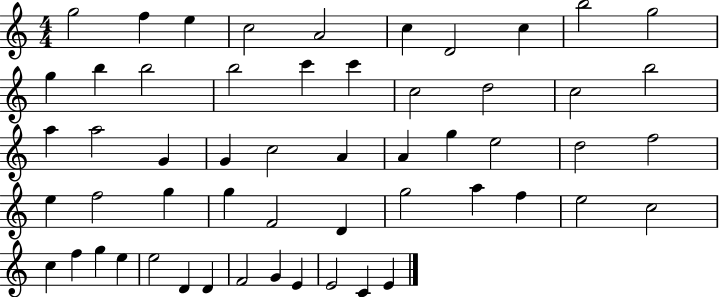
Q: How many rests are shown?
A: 0